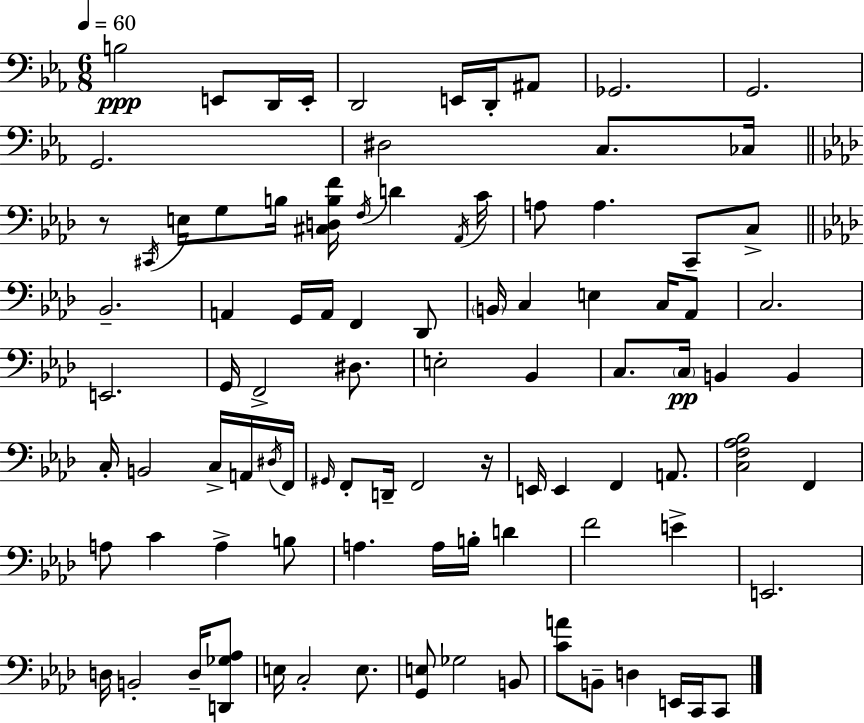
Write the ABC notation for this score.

X:1
T:
M:6/8
L:1/8
Q:1/4=60
K:Eb clef=bass
!ppp!=B,4 =E,, D,,/2 .=E,,/2 | D,,4 =E,,/2 .D,,/2 ^A,, | _G,,6 | G,,6 |
G,,6 | ^D,4 C,3/2 _C,/2 ||
K:Ab clef=bass
z {/^C,,/2} =E,/2 G, =B,/2 [^C,=D,=B,F]/2 {/F,/2} =D2 {/A,,/2} =C/2 | =A, =A,3 !tenuto!C,, !accent!C, ||
K:Ab clef=bass
!tenuto!B,,6 | =A,,2 G,,/2 =A,,/2 F,,2 D,, | =B,,/2 C,2 =E,2 C,/2 A,, | C,6 |
=E,,6 | G,,/2 !accent!F,,4 ^D,3/2 | .=E,4 B,,2 | C,3/2 !pp!C,/2 =B,,2 =B,,2 |
.C,/2 =B,,4 !accent!C,/2 =A,,/2 {/^D,/2} F,,/2 | {^G,,/2} .F,, !tenuto!=D,,/2 F,,4 z/2 | =E,,/2 =E,,2 F,,2 =A,,3/2 | [C,F,A,B,]4 F,,2 |
=A, C2 !accent!=A,2 =B, | =A,3 =A,/2 .=B,/2 =D2 | F4 !accent!=E2 | =E,,6 |
=D,/2 .=B,,4 !tenuto!=D,/2 [=D,,_G,A,] | =E,/2 .C,4 =E,3/2 | [G,,=E,] _G,4 =B,, | [C=A] !tenuto!=B,, =D,2 =E,,/2 C,,/2 C,, |]